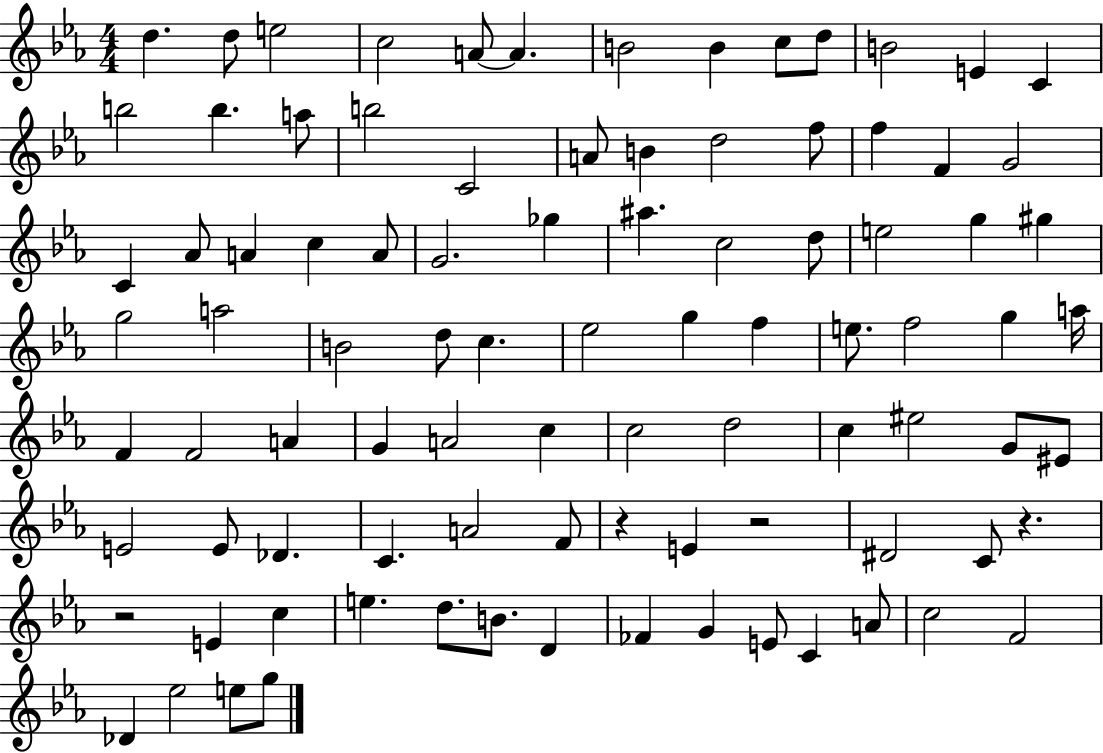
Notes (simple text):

D5/q. D5/e E5/h C5/h A4/e A4/q. B4/h B4/q C5/e D5/e B4/h E4/q C4/q B5/h B5/q. A5/e B5/h C4/h A4/e B4/q D5/h F5/e F5/q F4/q G4/h C4/q Ab4/e A4/q C5/q A4/e G4/h. Gb5/q A#5/q. C5/h D5/e E5/h G5/q G#5/q G5/h A5/h B4/h D5/e C5/q. Eb5/h G5/q F5/q E5/e. F5/h G5/q A5/s F4/q F4/h A4/q G4/q A4/h C5/q C5/h D5/h C5/q E#5/h G4/e E#4/e E4/h E4/e Db4/q. C4/q. A4/h F4/e R/q E4/q R/h D#4/h C4/e R/q. R/h E4/q C5/q E5/q. D5/e. B4/e. D4/q Fb4/q G4/q E4/e C4/q A4/e C5/h F4/h Db4/q Eb5/h E5/e G5/e